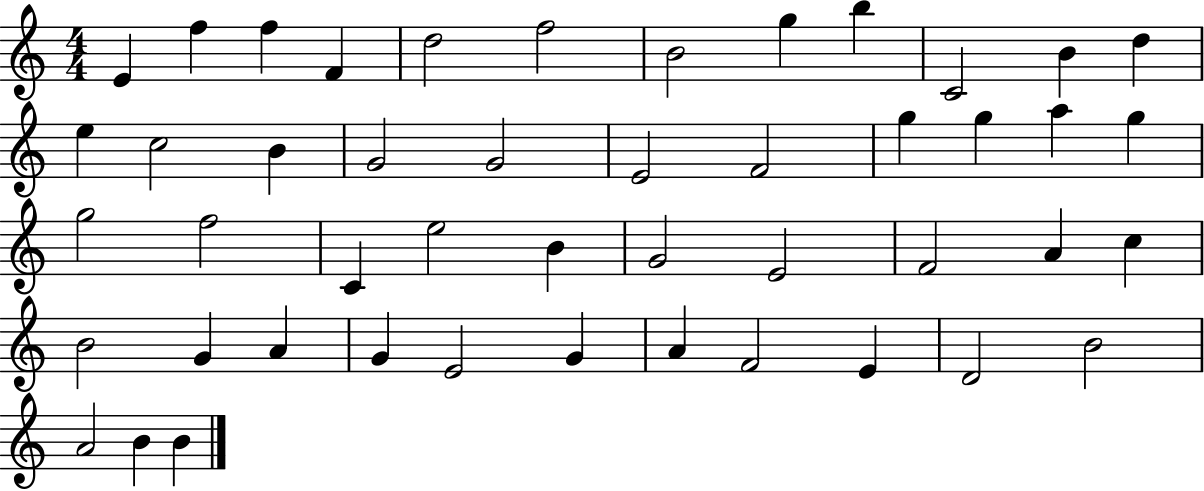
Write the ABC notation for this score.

X:1
T:
M:4/4
L:1/8
K:C
E2 f2 f2 F2 | d4 f4 | B4 g2 b2 | C4 B2 d2 |
e2 c4 B2 | G4 G4 | E4 F4 | g2 g2 a2 g2 |
g4 f4 | C2 e4 B2 | G4 E4 | F4 A2 c2 |
B4 G2 A2 | G2 E4 G2 | A2 F4 E2 | D4 B4 |
A4 B2 B2 |]